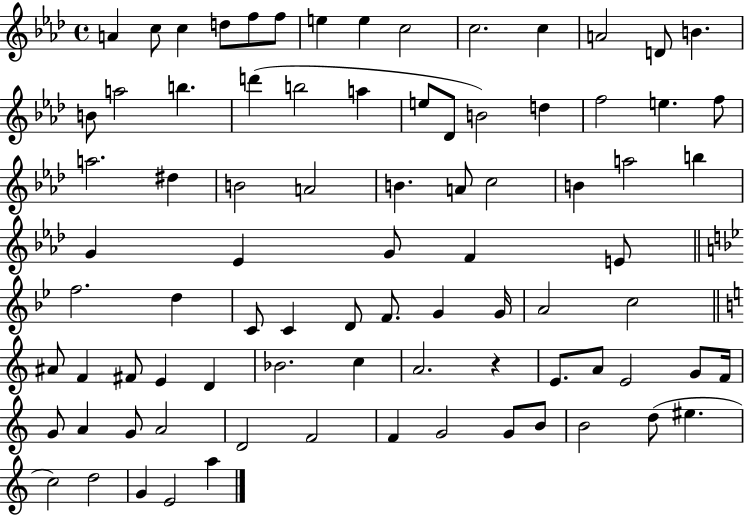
{
  \clef treble
  \time 4/4
  \defaultTimeSignature
  \key aes \major
  a'4 c''8 c''4 d''8 f''8 f''8 | e''4 e''4 c''2 | c''2. c''4 | a'2 d'8 b'4. | \break b'8 a''2 b''4. | d'''4( b''2 a''4 | e''8 des'8 b'2) d''4 | f''2 e''4. f''8 | \break a''2. dis''4 | b'2 a'2 | b'4. a'8 c''2 | b'4 a''2 b''4 | \break g'4 ees'4 g'8 f'4 e'8 | \bar "||" \break \key bes \major f''2. d''4 | c'8 c'4 d'8 f'8. g'4 g'16 | a'2 c''2 | \bar "||" \break \key a \minor ais'8 f'4 fis'8 e'4 d'4 | bes'2. c''4 | a'2. r4 | e'8. a'8 e'2 g'8 f'16 | \break g'8 a'4 g'8 a'2 | d'2 f'2 | f'4 g'2 g'8 b'8 | b'2 d''8( eis''4. | \break c''2) d''2 | g'4 e'2 a''4 | \bar "|."
}